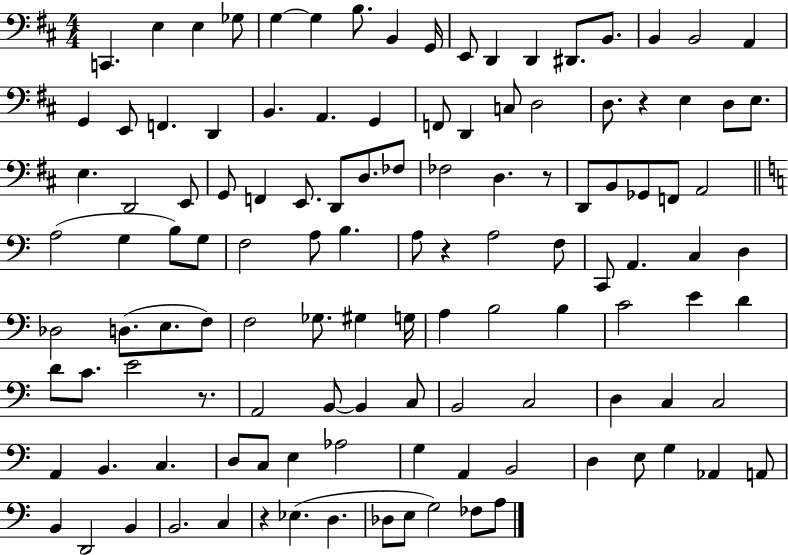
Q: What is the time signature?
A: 4/4